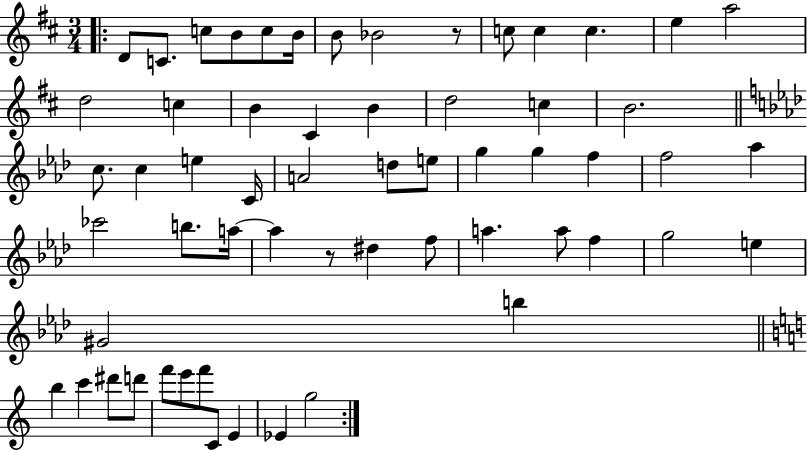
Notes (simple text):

D4/e C4/e. C5/e B4/e C5/e B4/s B4/e Bb4/h R/e C5/e C5/q C5/q. E5/q A5/h D5/h C5/q B4/q C#4/q B4/q D5/h C5/q B4/h. C5/e. C5/q E5/q C4/s A4/h D5/e E5/e G5/q G5/q F5/q F5/h Ab5/q Cb6/h B5/e. A5/s A5/q R/e D#5/q F5/e A5/q. A5/e F5/q G5/h E5/q G#4/h B5/q B5/q C6/q D#6/e D6/e F6/e E6/e F6/e C4/e E4/q Eb4/q G5/h